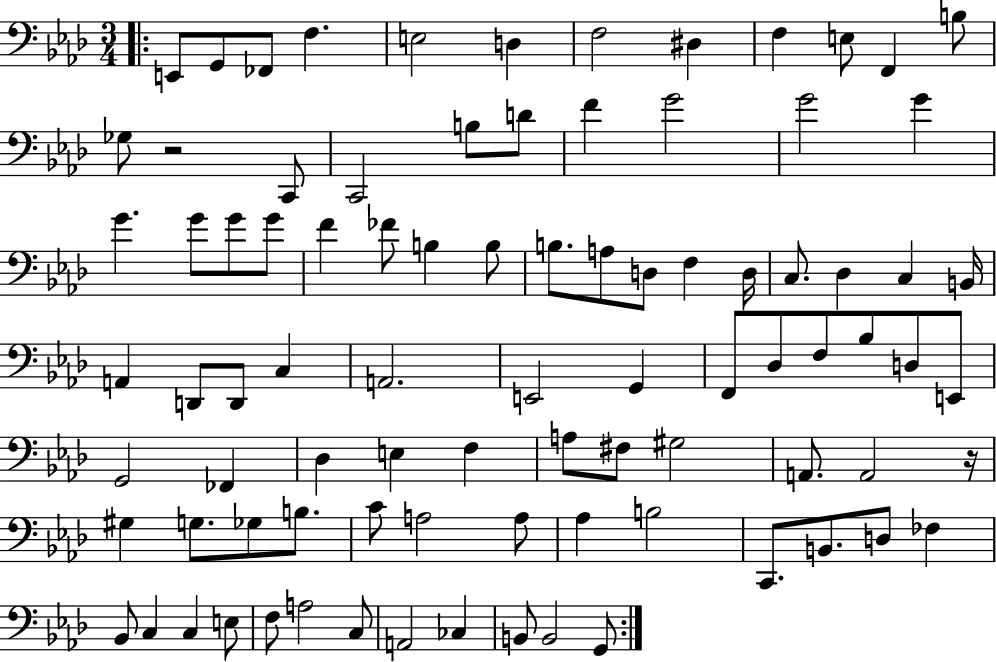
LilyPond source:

{
  \clef bass
  \numericTimeSignature
  \time 3/4
  \key aes \major
  \repeat volta 2 { \bar ".|:" e,8 g,8 fes,8 f4. | e2 d4 | f2 dis4 | f4 e8 f,4 b8 | \break ges8 r2 c,8 | c,2 b8 d'8 | f'4 g'2 | g'2 g'4 | \break g'4. g'8 g'8 g'8 | f'4 fes'8 b4 b8 | b8. a8 d8 f4 d16 | c8. des4 c4 b,16 | \break a,4 d,8 d,8 c4 | a,2. | e,2 g,4 | f,8 des8 f8 bes8 d8 e,8 | \break g,2 fes,4 | des4 e4 f4 | a8 fis8 gis2 | a,8. a,2 r16 | \break gis4 g8. ges8 b8. | c'8 a2 a8 | aes4 b2 | c,8. b,8. d8 fes4 | \break bes,8 c4 c4 e8 | f8 a2 c8 | a,2 ces4 | b,8 b,2 g,8 | \break }
}